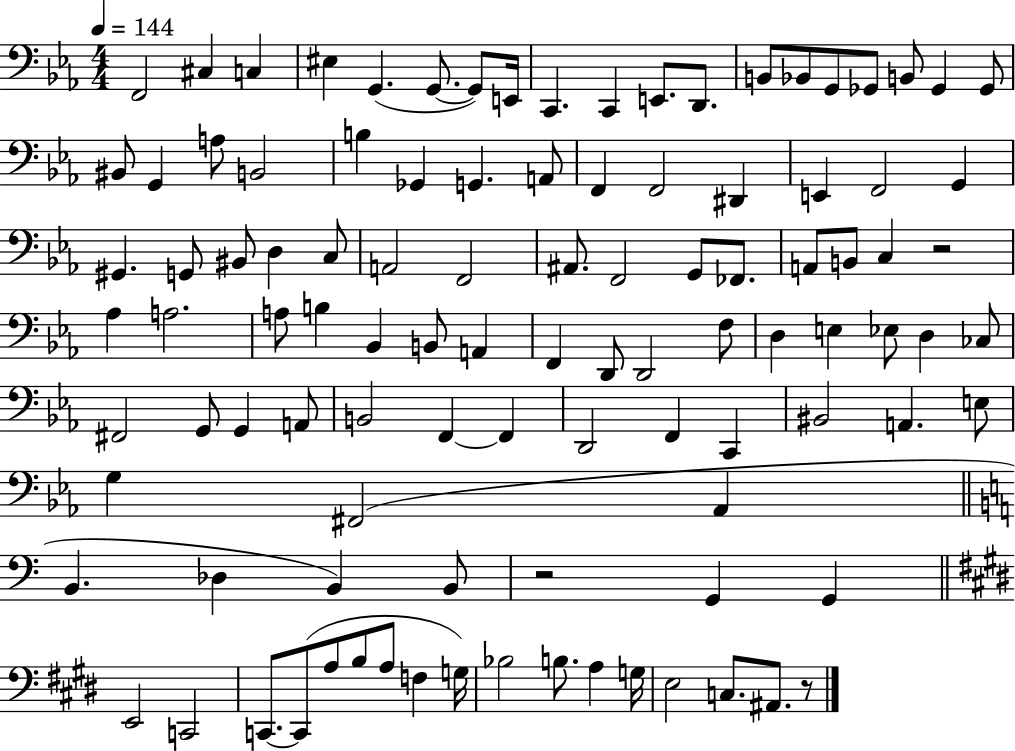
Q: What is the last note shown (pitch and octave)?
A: A#2